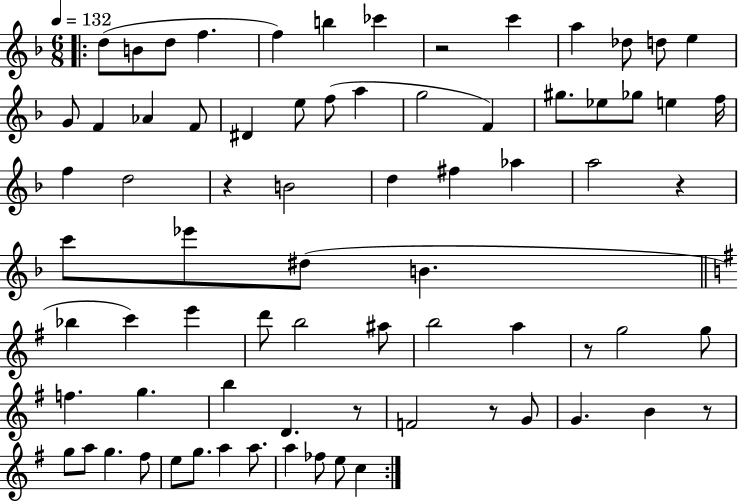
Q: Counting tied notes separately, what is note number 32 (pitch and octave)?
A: F#5